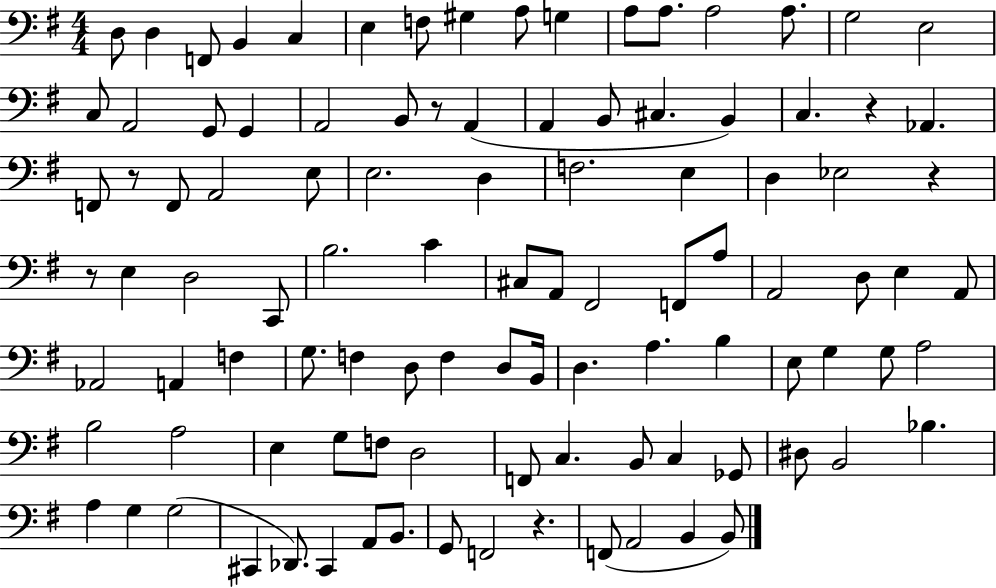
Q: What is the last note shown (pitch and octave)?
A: B2